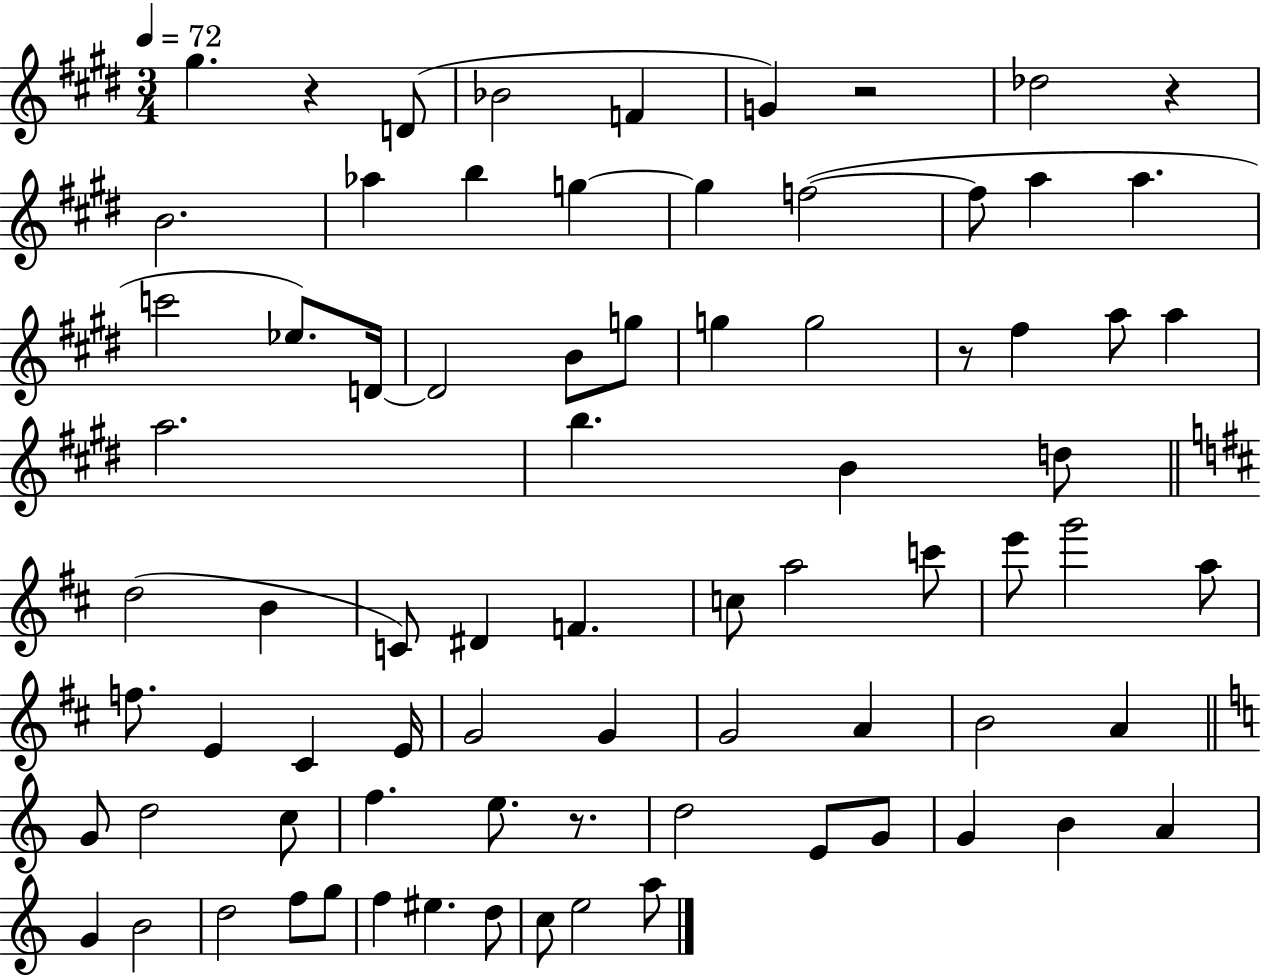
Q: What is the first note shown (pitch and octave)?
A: G#5